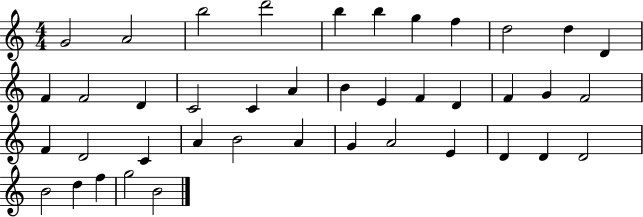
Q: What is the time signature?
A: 4/4